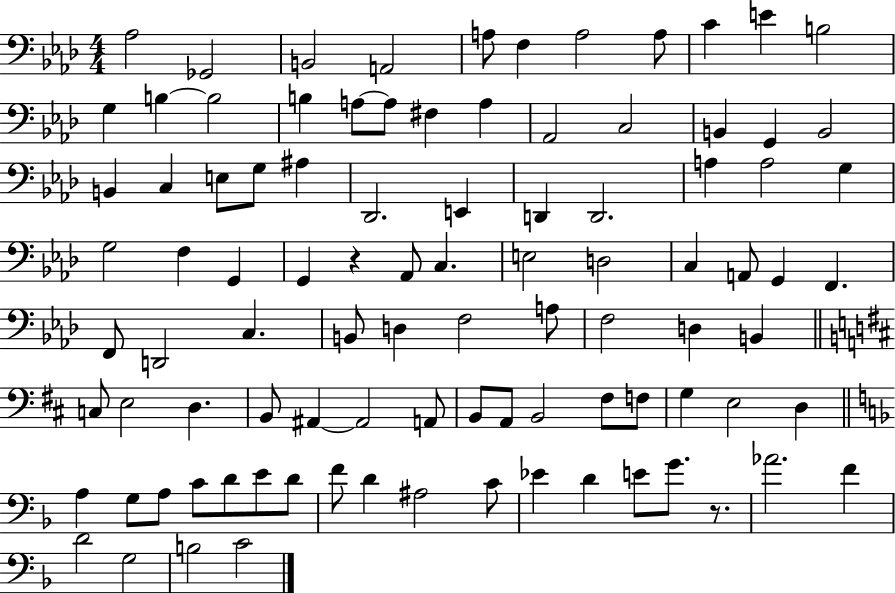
X:1
T:
M:4/4
L:1/8
K:Ab clef=bass
A,4 _G,,4 | =B,,4 =A,,4 | =A, F,2 =A,4 =A, | C2 =E2 =B,4 |
G,2 =B,2- =B,4 | =B,2 =A,- =A, ^F,2 =A,2 | A,,4 C,4 | =B,,2 G,,2 =B,,4 |
=B,,2 C,2 =E, G, ^A,2 | D,,6 =E,,2 | =D,,2 =D,,6 | =A,2 =A,4 G,2 |
G,4 F,2 G,,2 | G,,2 z2 A,, C,3 | =E,4 =D,4 | C,2 =A,, G,,2 F,,3 |
F,, =D,,4 C,3 | =B,, =D,2 F,4 =A, | F,4 =D,2 =B,,2 ||
K:Bm clef=bass
=C, E,4 D,3 | B,, ^A,,2- ^A,,4 =A,, | B,, A,, B,,4 F, =F, | G,2 E,4 D,2 ||
K:F clef=bass
A,2 G, A, C D E D | F D2 ^A,4 C | _E2 D2 =E G3/2 z3/2 | _A6 F2 |
D4 G,4 | =B,4 C4 |]